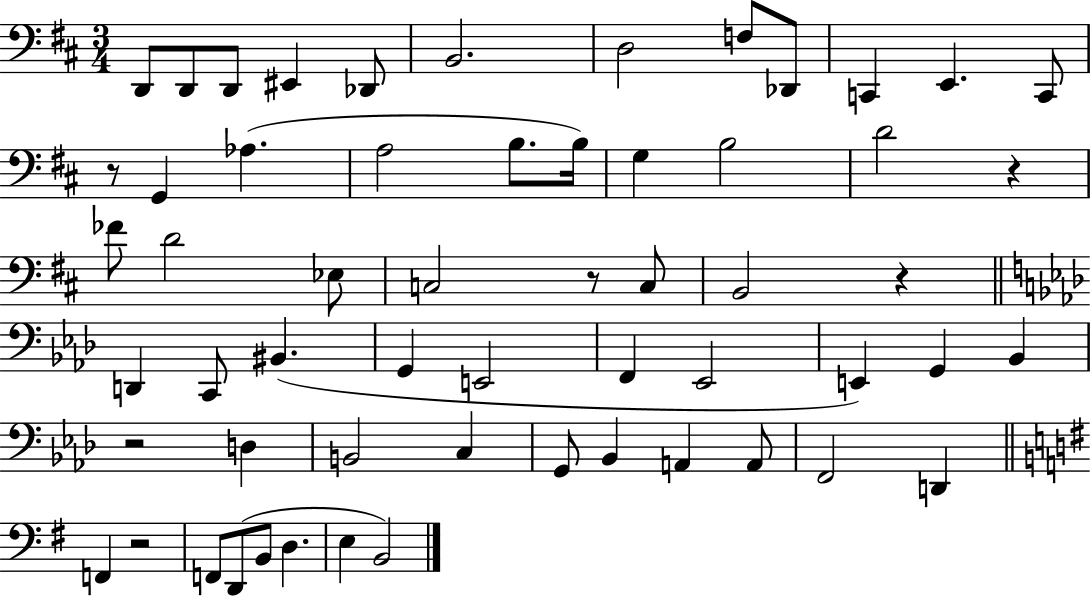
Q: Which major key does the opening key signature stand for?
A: D major